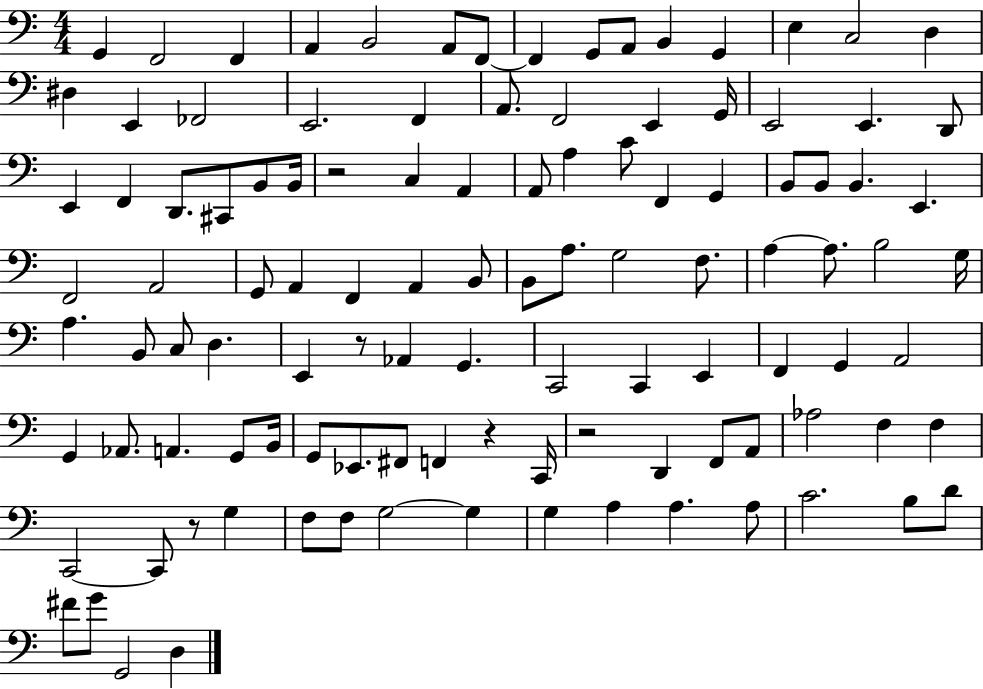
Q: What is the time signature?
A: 4/4